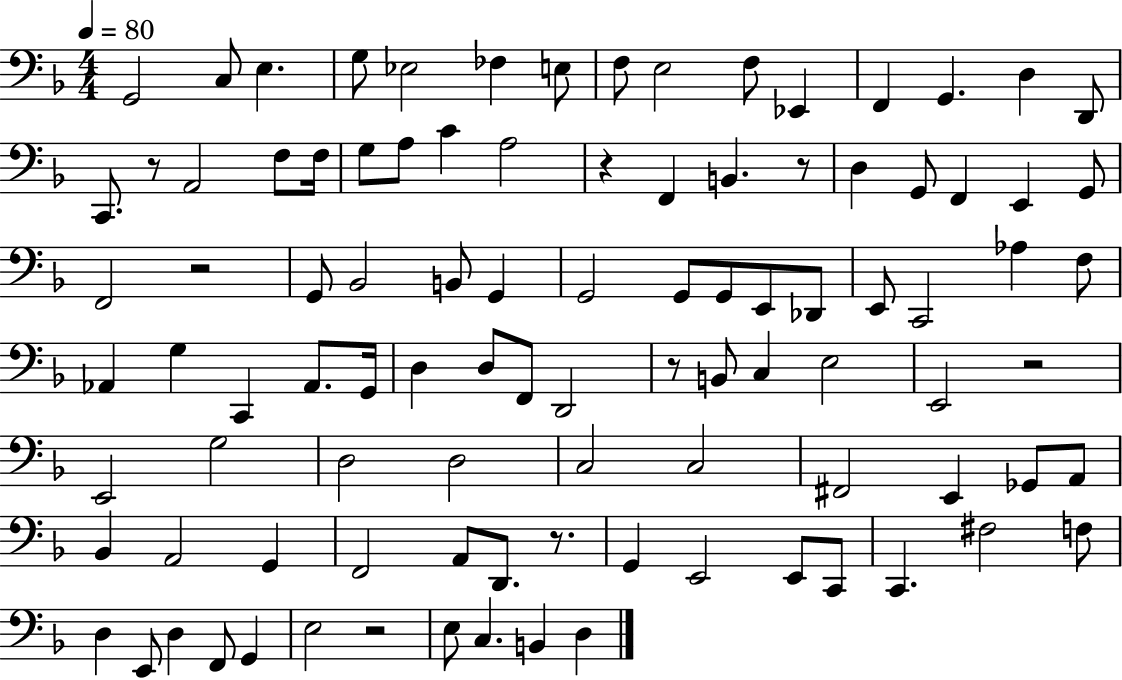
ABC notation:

X:1
T:
M:4/4
L:1/8
Q:1/4=80
K:F clef=bass
G,,4 C, E,3 | G, _E,4 _F,2 =E, | F, E,4 F, _E,,2 | F,,2 G,,3 D,2 D,, |
C,,3/2 z A,,4 F, F,/2 | G, A, C2 A,4 | z2 F,,2 =B,,3 z | D,2 G,, F,,2 E,,2 G,, |
F,,4 z4 | G,, B,,4 =B,, G,,2 | G,,4 G,, G,, E,, _D,, | E,, C,,4 _A,2 F, |
_A,,2 G,2 C,,2 _A,,3/2 G,,/2 | D,2 D, F,, D,,4 | z =B,, C,2 E,4 | E,,4 z4 |
E,,4 G,4 | D,4 D,4 | C,4 C,4 | ^F,,4 E,,2 _G,, A,, |
B,,2 A,,4 G,,2 | F,,4 A,, D,,3/2 z3/2 | G,,2 E,,4 E,, C,, | C,,3 ^F,4 =F, |
D,2 E,, D,2 F,, G,,2 | E,4 z4 | E, C,3 =B,,2 D,2 |]